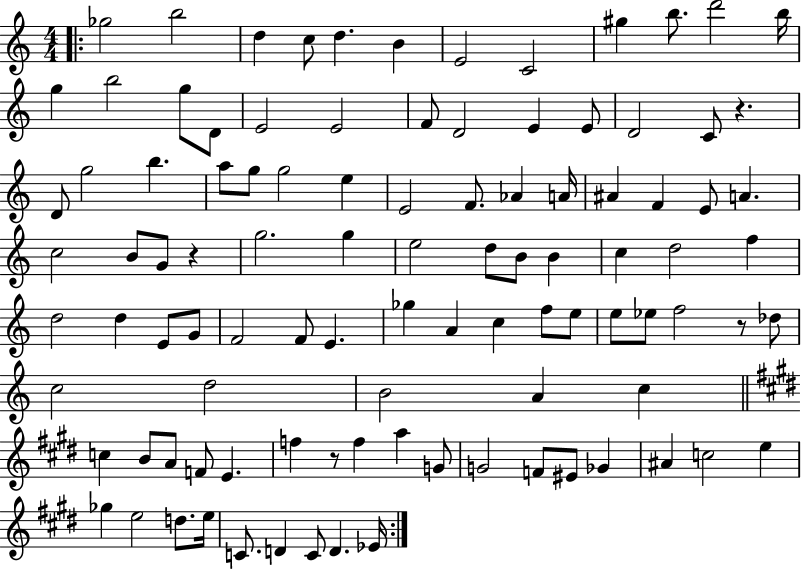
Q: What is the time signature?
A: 4/4